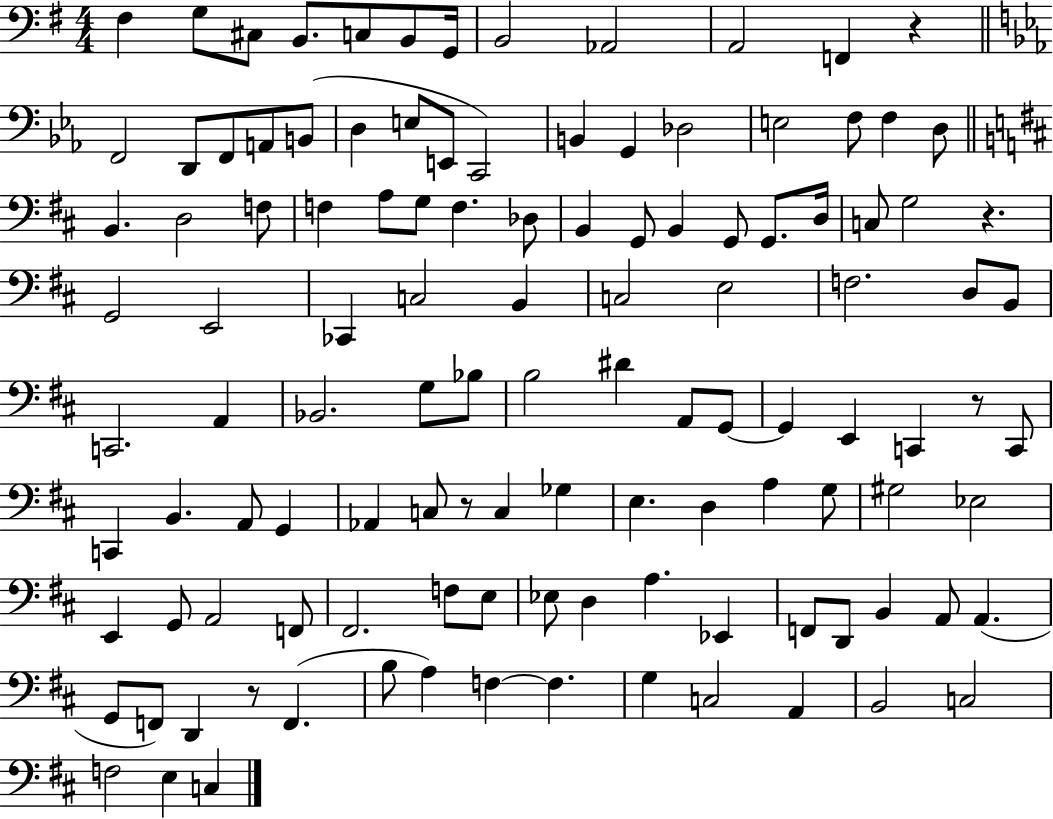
F#3/q G3/e C#3/e B2/e. C3/e B2/e G2/s B2/h Ab2/h A2/h F2/q R/q F2/h D2/e F2/e A2/e B2/e D3/q E3/e E2/e C2/h B2/q G2/q Db3/h E3/h F3/e F3/q D3/e B2/q. D3/h F3/e F3/q A3/e G3/e F3/q. Db3/e B2/q G2/e B2/q G2/e G2/e. D3/s C3/e G3/h R/q. G2/h E2/h Cb2/q C3/h B2/q C3/h E3/h F3/h. D3/e B2/e C2/h. A2/q Bb2/h. G3/e Bb3/e B3/h D#4/q A2/e G2/e G2/q E2/q C2/q R/e C2/e C2/q B2/q. A2/e G2/q Ab2/q C3/e R/e C3/q Gb3/q E3/q. D3/q A3/q G3/e G#3/h Eb3/h E2/q G2/e A2/h F2/e F#2/h. F3/e E3/e Eb3/e D3/q A3/q. Eb2/q F2/e D2/e B2/q A2/e A2/q. G2/e F2/e D2/q R/e F2/q. B3/e A3/q F3/q F3/q. G3/q C3/h A2/q B2/h C3/h F3/h E3/q C3/q